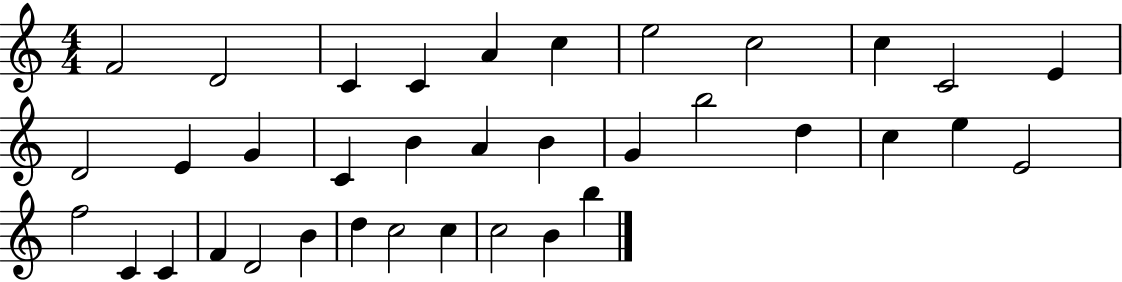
F4/h D4/h C4/q C4/q A4/q C5/q E5/h C5/h C5/q C4/h E4/q D4/h E4/q G4/q C4/q B4/q A4/q B4/q G4/q B5/h D5/q C5/q E5/q E4/h F5/h C4/q C4/q F4/q D4/h B4/q D5/q C5/h C5/q C5/h B4/q B5/q